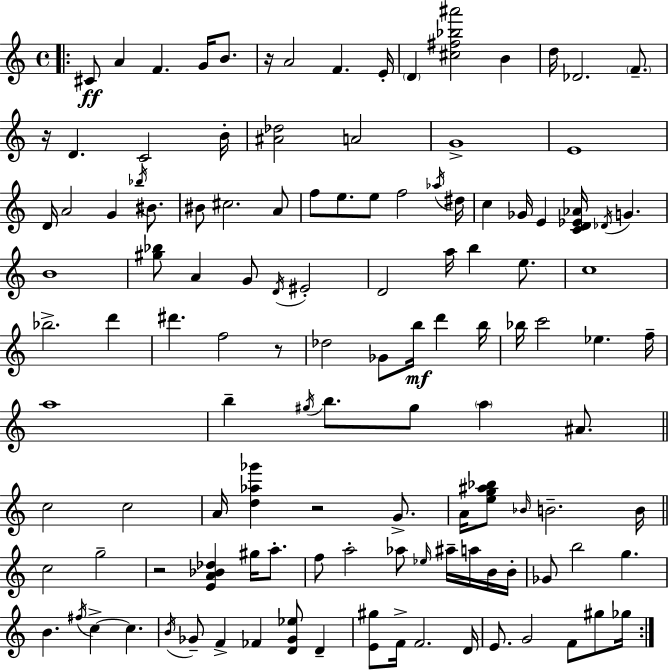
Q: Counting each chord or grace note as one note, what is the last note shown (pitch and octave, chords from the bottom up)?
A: Gb5